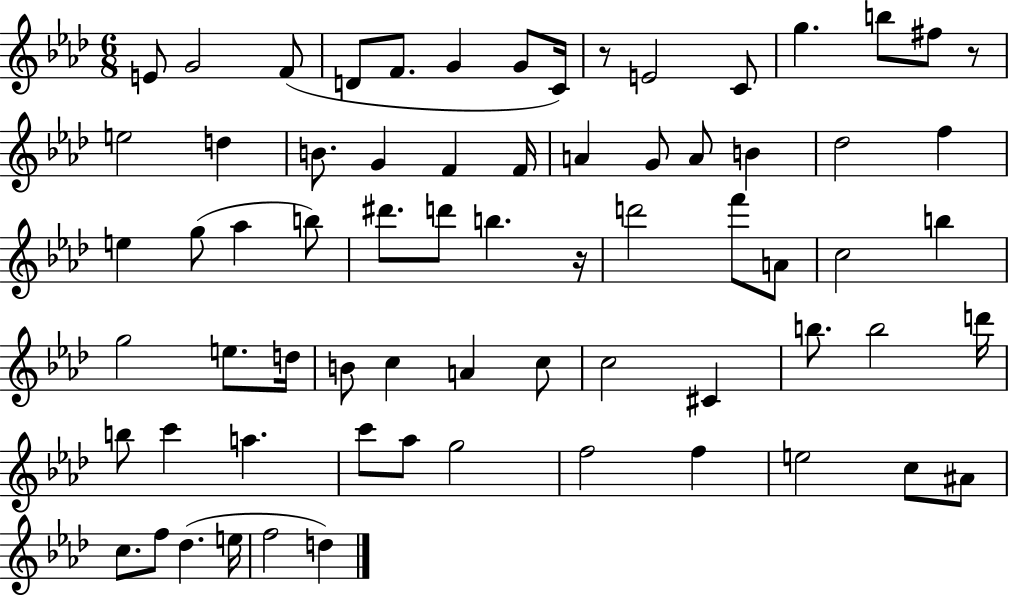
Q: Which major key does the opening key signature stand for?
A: Ab major